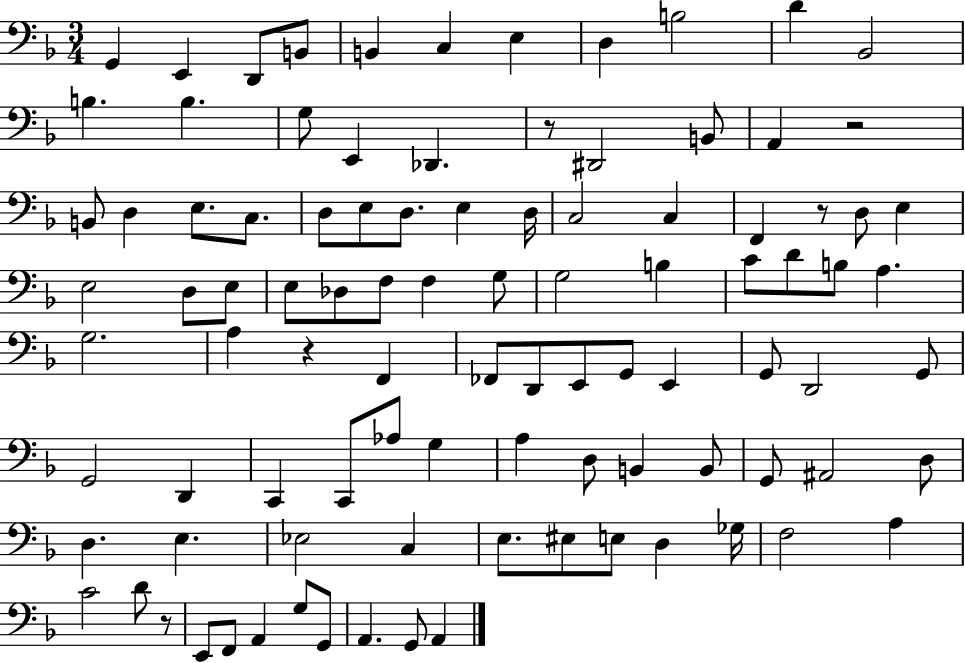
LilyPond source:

{
  \clef bass
  \numericTimeSignature
  \time 3/4
  \key f \major
  g,4 e,4 d,8 b,8 | b,4 c4 e4 | d4 b2 | d'4 bes,2 | \break b4. b4. | g8 e,4 des,4. | r8 dis,2 b,8 | a,4 r2 | \break b,8 d4 e8. c8. | d8 e8 d8. e4 d16 | c2 c4 | f,4 r8 d8 e4 | \break e2 d8 e8 | e8 des8 f8 f4 g8 | g2 b4 | c'8 d'8 b8 a4. | \break g2. | a4 r4 f,4 | fes,8 d,8 e,8 g,8 e,4 | g,8 d,2 g,8 | \break g,2 d,4 | c,4 c,8 aes8 g4 | a4 d8 b,4 b,8 | g,8 ais,2 d8 | \break d4. e4. | ees2 c4 | e8. eis8 e8 d4 ges16 | f2 a4 | \break c'2 d'8 r8 | e,8 f,8 a,4 g8 g,8 | a,4. g,8 a,4 | \bar "|."
}